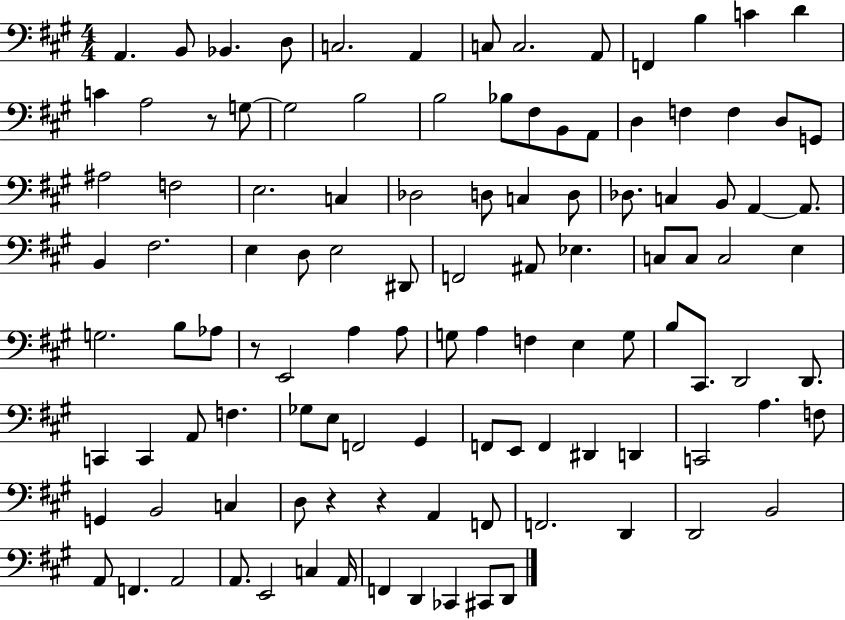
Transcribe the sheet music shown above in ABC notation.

X:1
T:
M:4/4
L:1/8
K:A clef=bass
A,,3 B,, _B,,3 D, | =C,6 A,,2 | =C, =C,6 A,, | =F,,2 B,2 =C2 D2 |
=C2 A,4 z =G,- | =G,4 B,4 | B,4 _B, F, =B,, A,, | D,2 =F,2 =F,2 D, =G,, |
^A,4 =F,4 | E,6 =C,2 | _D,4 =D, =C,2 =D, | _D,3/2 =C,2 B,, A,,2- A,,3/2 |
B,,2 F,6 | E,2 D, E,4 ^D,, | =F,,4 ^A,, _E,3 | =C, =C, =C,4 E,2 |
=G,6 B, _A, | z E,,4 A,2 A, | =G, A,2 =F,2 E,2 =G, | B, C,,3/2 D,,4 D,,3/2 |
=C,,2 =C,,2 A,, =F,3 | _G, E, =F,,4 ^G,,2 | =F,, E,, =F,,2 ^D,,2 =D,,2 | =C,,4 A,3 =F, |
=G,,2 B,,4 =C,2 | D, z2 z2 A,,2 =F,, | =F,,6 D,,2 | D,,4 B,,4 |
A,, =F,,3 A,,4 | A,,3/2 E,,4 =C,2 A,,/2 | =F,,2 D,,2 _C,,2 ^C,, D,, |]